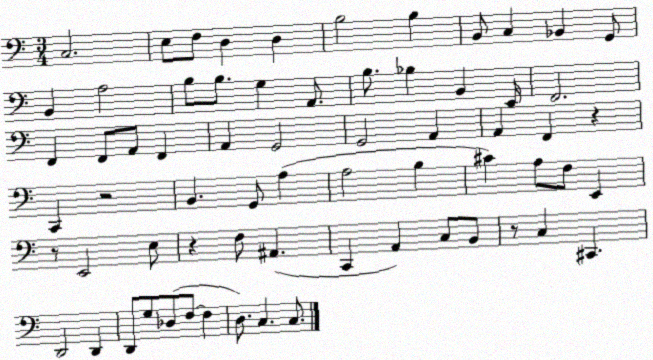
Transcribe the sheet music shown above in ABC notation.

X:1
T:
M:3/4
L:1/8
K:C clef=bass
C,6 | E, F, D,2 D,2 | B,4 B,2 | B,, C,2 _B,,2 G,, |
B,,2 A,4 | B, B,3/2 G,2 A,,3/2 | B,3/2 _B,2 =B,,2 E,,/2 | F,,6 |
F,,2 F,, A,, F,,2 | A,,2 G,,4 | G,,4 A,,2 | A,,2 F,,2 z2 |
C,,2 z4 | B,,3 G,, (A,2 | A,4 B,2 | ^C2) A, F, E,,2 |
z E,,4 E, | z2 F, (^A,,3 | C,,2 A,,2) C, B,, | z C,2 ^C,,3 |
D,,4 D,,2 | D,, G, (_D, F,- F,2 | D,3/2) C,3 C,3/2 |]